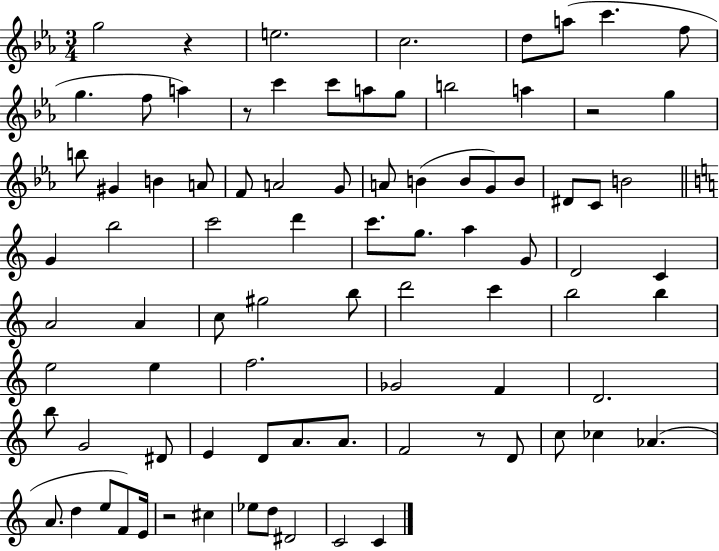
X:1
T:
M:3/4
L:1/8
K:Eb
g4 z2 | =e6 | c6 | d (=a c'3 f |
g3 f =a2) | z c'2 c' =a g | =b4 =a2 | z4 g2 |
=b ^G2 =B2 =A | F =A4 G | =A (=B2 =B G) =B | ^D C =B4 ||
K:Am
G2 b4 | c'4 d'2 | c'3/2 g3/2 a2 G | D4 C2 |
A4 A2 | c ^g4 b | d'4 c'2 | b4 b2 |
e4 e2 | f6 | _G4 F2 | D6 |
b G4 ^D | E2 D A3/2 A3/2 | F4 z D | c _c2 (_A3 |
A3/2 d2 e F) E/2 | z4 ^c2 | _e d ^D4 | C4 C2 |]